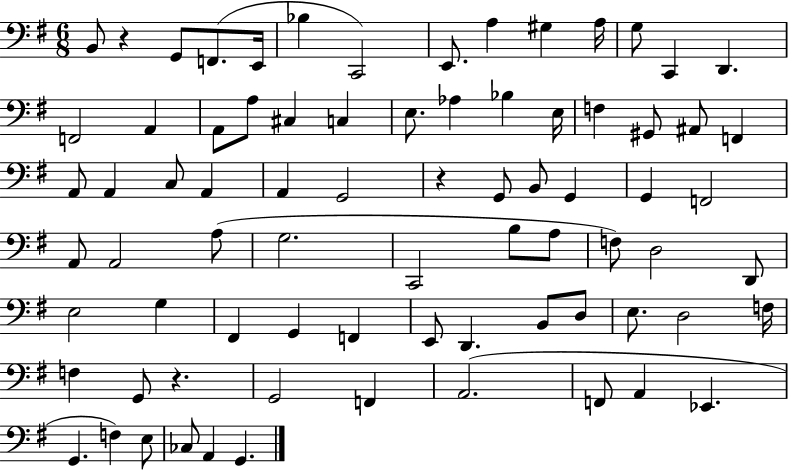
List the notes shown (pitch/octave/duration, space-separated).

B2/e R/q G2/e F2/e. E2/s Bb3/q C2/h E2/e. A3/q G#3/q A3/s G3/e C2/q D2/q. F2/h A2/q A2/e A3/e C#3/q C3/q E3/e. Ab3/q Bb3/q E3/s F3/q G#2/e A#2/e F2/q A2/e A2/q C3/e A2/q A2/q G2/h R/q G2/e B2/e G2/q G2/q F2/h A2/e A2/h A3/e G3/h. C2/h B3/e A3/e F3/e D3/h D2/e E3/h G3/q F#2/q G2/q F2/q E2/e D2/q. B2/e D3/e E3/e. D3/h F3/s F3/q G2/e R/q. G2/h F2/q A2/h. F2/e A2/q Eb2/q. G2/q. F3/q E3/e Cb3/e A2/q G2/q.